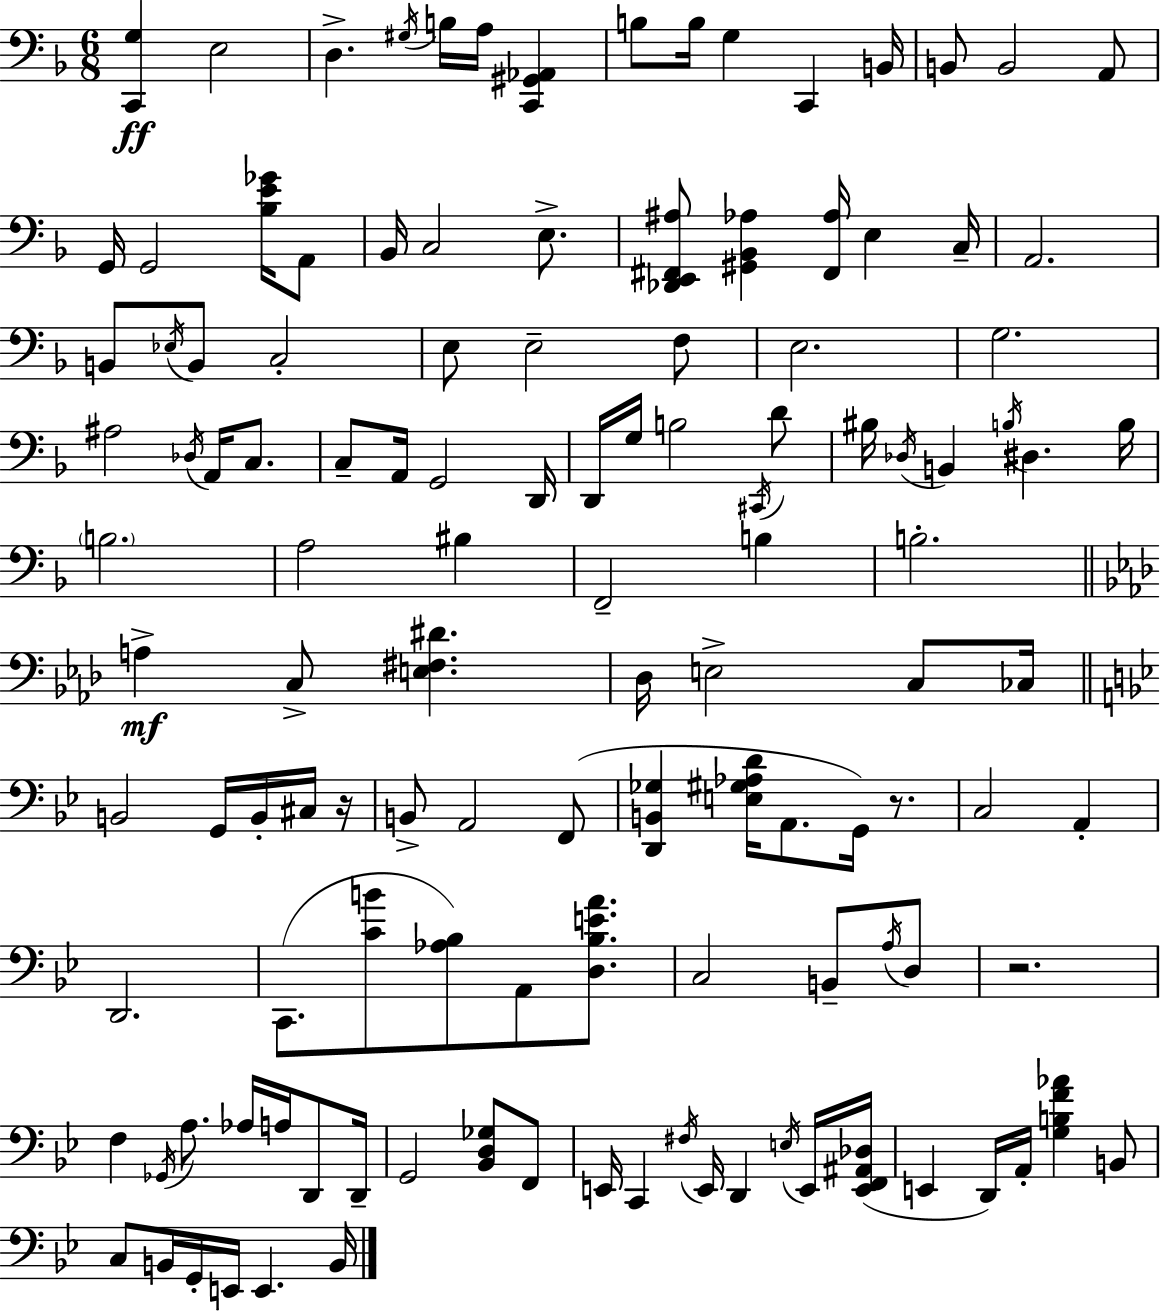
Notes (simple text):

[C2,G3]/q E3/h D3/q. {G#3/s} B3/s A3/s [C2,G#2,Ab2]/q B3/e B3/s G3/q C2/q B2/s B2/e B2/h A2/e G2/s G2/h [Bb3,E4,Gb4]/s A2/e Bb2/s C3/h E3/e. [Db2,E2,F#2,A#3]/e [G#2,Bb2,Ab3]/q [F#2,Ab3]/s E3/q C3/s A2/h. B2/e {Eb3/s} B2/e C3/h E3/e E3/h F3/e E3/h. G3/h. A#3/h {Db3/s} A2/s C3/e. C3/e A2/s G2/h D2/s D2/s G3/s B3/h {C#2/s} D4/e B#3/s {Db3/s} B2/q {B3/s} D#3/q. B3/s B3/h. A3/h B#3/q F2/h B3/q B3/h. A3/q C3/e [E3,F#3,D#4]/q. Db3/s E3/h C3/e Cb3/s B2/h G2/s B2/s C#3/s R/s B2/e A2/h F2/e [D2,B2,Gb3]/q [E3,G#3,Ab3,D4]/s A2/e. G2/s R/e. C3/h A2/q D2/h. C2/e. [C4,B4]/e [Ab3,Bb3]/e A2/e [D3,Bb3,E4,A4]/e. C3/h B2/e {A3/s} D3/e R/h. F3/q {Gb2/s} A3/e. Ab3/s A3/s D2/e D2/s G2/h [Bb2,D3,Gb3]/e F2/e E2/s C2/q {F#3/s} E2/s D2/q {E3/s} E2/s [E2,F2,A#2,Db3]/s E2/q D2/s A2/s [G3,B3,F4,Ab4]/q B2/e C3/e B2/s G2/s E2/s E2/q. B2/s